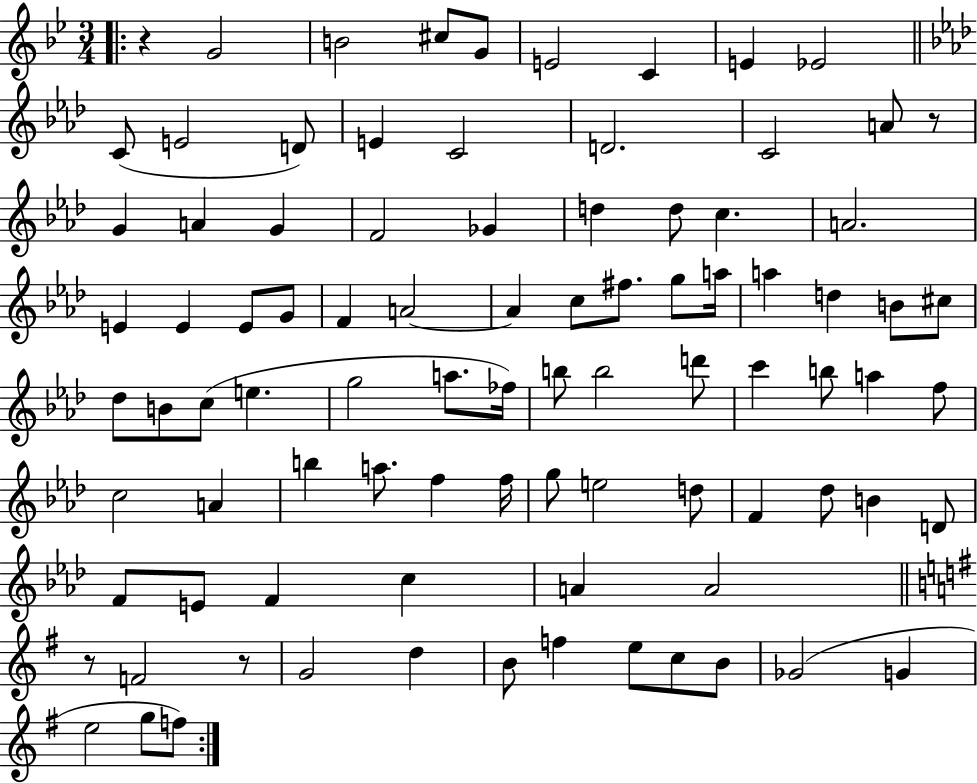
R/q G4/h B4/h C#5/e G4/e E4/h C4/q E4/q Eb4/h C4/e E4/h D4/e E4/q C4/h D4/h. C4/h A4/e R/e G4/q A4/q G4/q F4/h Gb4/q D5/q D5/e C5/q. A4/h. E4/q E4/q E4/e G4/e F4/q A4/h A4/q C5/e F#5/e. G5/e A5/s A5/q D5/q B4/e C#5/e Db5/e B4/e C5/e E5/q. G5/h A5/e. Fb5/s B5/e B5/h D6/e C6/q B5/e A5/q F5/e C5/h A4/q B5/q A5/e. F5/q F5/s G5/e E5/h D5/e F4/q Db5/e B4/q D4/e F4/e E4/e F4/q C5/q A4/q A4/h R/e F4/h R/e G4/h D5/q B4/e F5/q E5/e C5/e B4/e Gb4/h G4/q E5/h G5/e F5/e